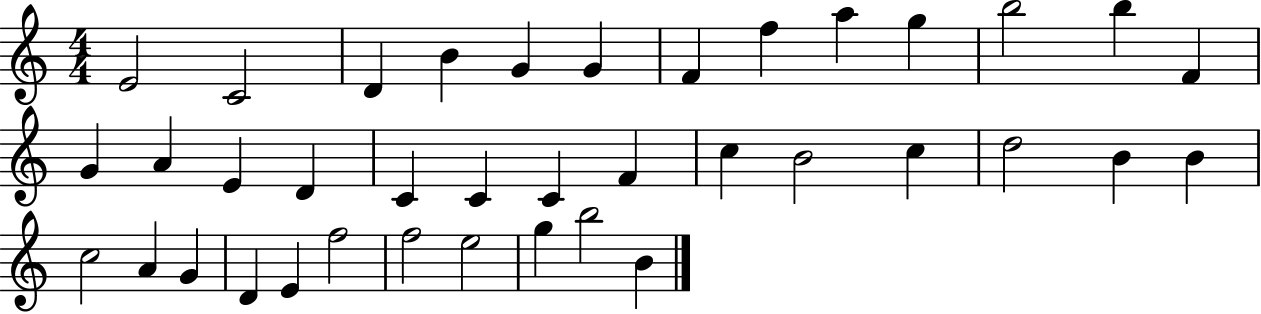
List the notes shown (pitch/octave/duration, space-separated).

E4/h C4/h D4/q B4/q G4/q G4/q F4/q F5/q A5/q G5/q B5/h B5/q F4/q G4/q A4/q E4/q D4/q C4/q C4/q C4/q F4/q C5/q B4/h C5/q D5/h B4/q B4/q C5/h A4/q G4/q D4/q E4/q F5/h F5/h E5/h G5/q B5/h B4/q